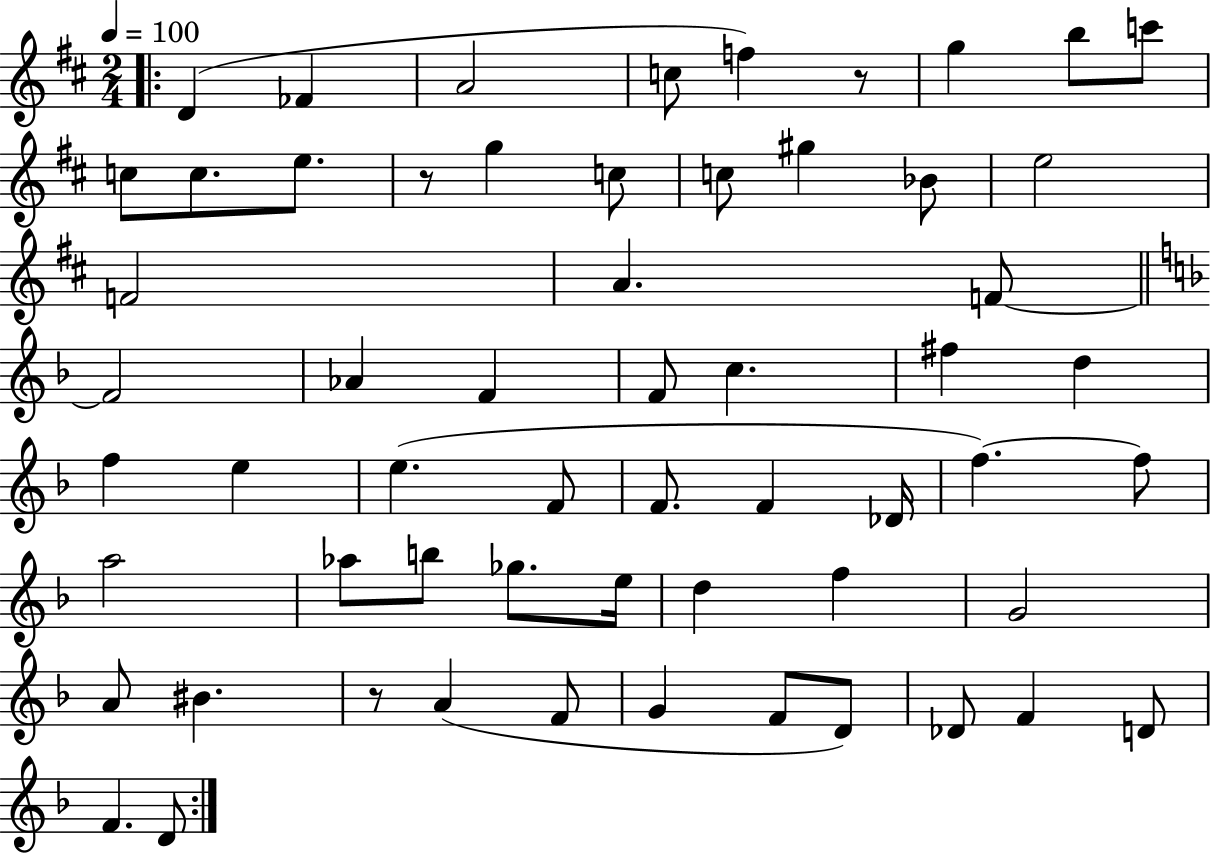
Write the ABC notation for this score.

X:1
T:
M:2/4
L:1/8
Q:1/4=100
K:D
|: (D2 _F2 | A4 | =c =f2) z | g2 b =c' |
=c =c3/2 e3/2 | z g2 =c | =c ^g2 _B | e4 |
=F4 | A3 =F- ||
K:Dm
F4 | _A2 F2 | F c3 | ^f2 d2 |
f2 e2 | (e3 F | F3/2 F2 _D/2 | f3-) f |
a4 | _a =b _g3/2 e/2 | d2 f2 | G4 |
A ^B3 | z (A2 F | G2 F D) | _D F2 =D |
F3 D :|